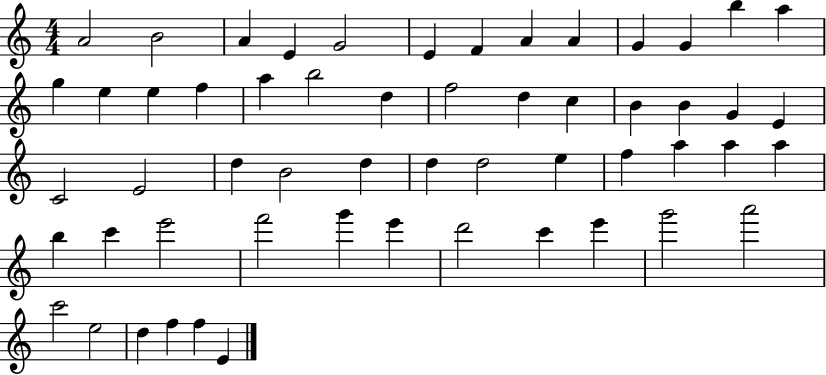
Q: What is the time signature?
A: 4/4